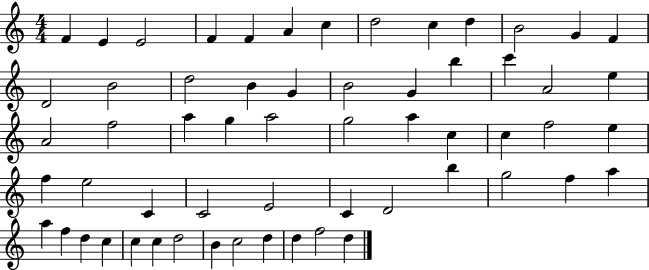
{
  \clef treble
  \numericTimeSignature
  \time 4/4
  \key c \major
  f'4 e'4 e'2 | f'4 f'4 a'4 c''4 | d''2 c''4 d''4 | b'2 g'4 f'4 | \break d'2 b'2 | d''2 b'4 g'4 | b'2 g'4 b''4 | c'''4 a'2 e''4 | \break a'2 f''2 | a''4 g''4 a''2 | g''2 a''4 c''4 | c''4 f''2 e''4 | \break f''4 e''2 c'4 | c'2 e'2 | c'4 d'2 b''4 | g''2 f''4 a''4 | \break a''4 f''4 d''4 c''4 | c''4 c''4 d''2 | b'4 c''2 d''4 | d''4 f''2 d''4 | \break \bar "|."
}